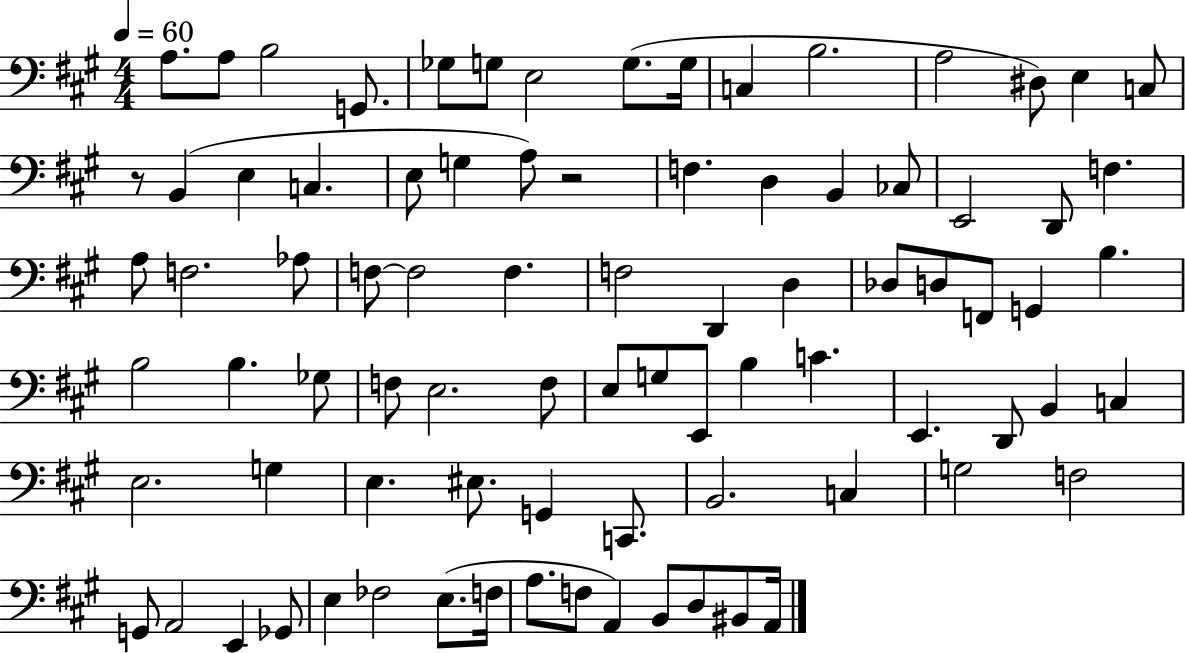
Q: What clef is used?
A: bass